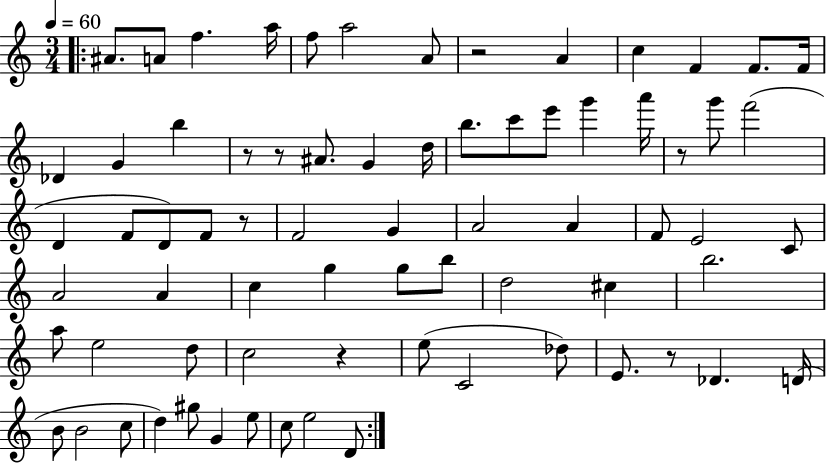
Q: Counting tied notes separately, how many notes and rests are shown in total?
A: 72